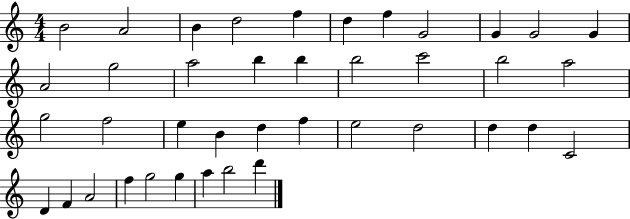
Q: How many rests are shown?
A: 0